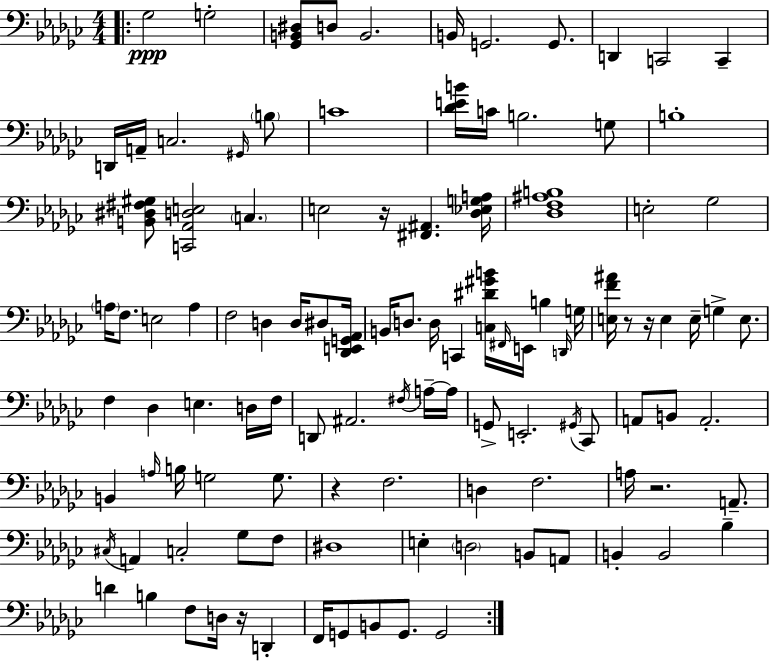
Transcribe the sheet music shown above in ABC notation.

X:1
T:
M:4/4
L:1/8
K:Ebm clef=bass
|: !ppp!G,4 .=G,4 | [G,,=B,,^D,] =D, =B,,6 | =B,,/2 =G,,6 =G,,3/2 | =D,,2 =C,,4 !tenuto!=C,,2 |
=D,,/2 !tenuto!=A,,/2 =C,6 {^G,,/2} =B, | =C8 | [D=E=B]/2 =C/2 =B,6 =G, | .=B,8 |
[=B,,^D,^F,^G,] [=C,,A,,=D,=E,]4 =C,3 | =E,4 z/2 [^F,,^A,,]3 [D,_E,=G,=A,]/2 | [D,F,^A,=B,]8 | .=E,4 G,4 |
=A,/2 F,3/2 =E,4 =A,2 | F,4 =D,2 =D,/2 ^D, [_D,,=E,,=G,,A,,]/2 | =B,,/2 =D,3/2 =D,/2 =C,,2 [=C,^D^G=B]/2 {^F,,/2} =E,,/2 =B,2 {=D,,/2} =G,/2 | [=E,F^A]/2 z z/2 =E,2 !tenuto!=E,/2 !accent!=G,2 =E,3/2 |
F,2 D,2 =E,3 =D,/2 F,/2 | =D,, ^A,,6 {/^F,/2} !tenuto!=A,/2- =A,/2 | !accent!=G,, .=E,,6 {/^G,,/2} C,, | =A,, =B,, .=A,,6 |
=B,,2 {=A,/2} =B,/2 =G,4 =G,3/2 | z2 F,6 | =D,2 F,6 | =A,/2 z6 !tenuto!=A,,3/2 |
{/^C,/2} =A,,2 .=C,4 G, F, | ^D,8 | .=E,2 =D,4 =B,, =A,, | .=B,,2 =B,,4 !tenuto!_B,2 |
=D2 =B,2 F, =D,/2 z/2 .=D,,2 | F,,/2 =G,, =B,, =G,,3/2 =G,,4 :|